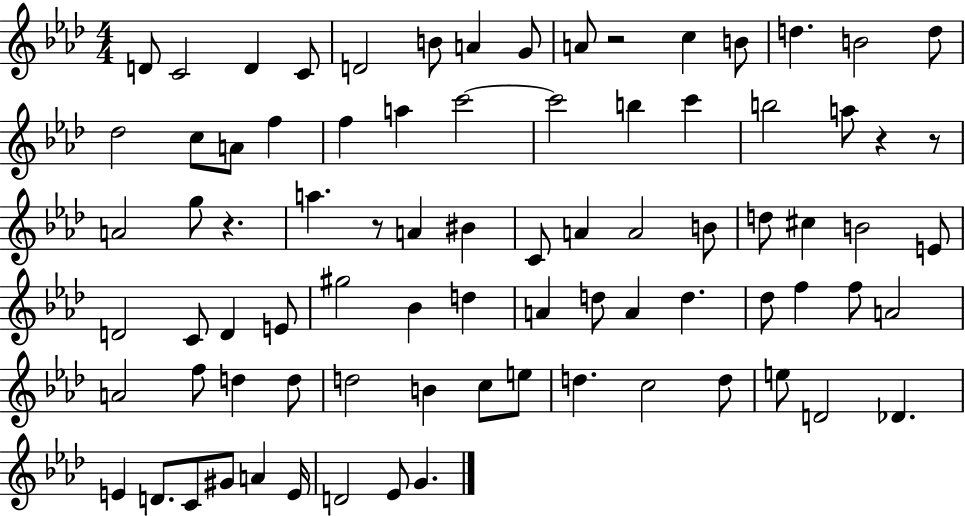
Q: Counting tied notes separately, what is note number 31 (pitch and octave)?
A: B#4